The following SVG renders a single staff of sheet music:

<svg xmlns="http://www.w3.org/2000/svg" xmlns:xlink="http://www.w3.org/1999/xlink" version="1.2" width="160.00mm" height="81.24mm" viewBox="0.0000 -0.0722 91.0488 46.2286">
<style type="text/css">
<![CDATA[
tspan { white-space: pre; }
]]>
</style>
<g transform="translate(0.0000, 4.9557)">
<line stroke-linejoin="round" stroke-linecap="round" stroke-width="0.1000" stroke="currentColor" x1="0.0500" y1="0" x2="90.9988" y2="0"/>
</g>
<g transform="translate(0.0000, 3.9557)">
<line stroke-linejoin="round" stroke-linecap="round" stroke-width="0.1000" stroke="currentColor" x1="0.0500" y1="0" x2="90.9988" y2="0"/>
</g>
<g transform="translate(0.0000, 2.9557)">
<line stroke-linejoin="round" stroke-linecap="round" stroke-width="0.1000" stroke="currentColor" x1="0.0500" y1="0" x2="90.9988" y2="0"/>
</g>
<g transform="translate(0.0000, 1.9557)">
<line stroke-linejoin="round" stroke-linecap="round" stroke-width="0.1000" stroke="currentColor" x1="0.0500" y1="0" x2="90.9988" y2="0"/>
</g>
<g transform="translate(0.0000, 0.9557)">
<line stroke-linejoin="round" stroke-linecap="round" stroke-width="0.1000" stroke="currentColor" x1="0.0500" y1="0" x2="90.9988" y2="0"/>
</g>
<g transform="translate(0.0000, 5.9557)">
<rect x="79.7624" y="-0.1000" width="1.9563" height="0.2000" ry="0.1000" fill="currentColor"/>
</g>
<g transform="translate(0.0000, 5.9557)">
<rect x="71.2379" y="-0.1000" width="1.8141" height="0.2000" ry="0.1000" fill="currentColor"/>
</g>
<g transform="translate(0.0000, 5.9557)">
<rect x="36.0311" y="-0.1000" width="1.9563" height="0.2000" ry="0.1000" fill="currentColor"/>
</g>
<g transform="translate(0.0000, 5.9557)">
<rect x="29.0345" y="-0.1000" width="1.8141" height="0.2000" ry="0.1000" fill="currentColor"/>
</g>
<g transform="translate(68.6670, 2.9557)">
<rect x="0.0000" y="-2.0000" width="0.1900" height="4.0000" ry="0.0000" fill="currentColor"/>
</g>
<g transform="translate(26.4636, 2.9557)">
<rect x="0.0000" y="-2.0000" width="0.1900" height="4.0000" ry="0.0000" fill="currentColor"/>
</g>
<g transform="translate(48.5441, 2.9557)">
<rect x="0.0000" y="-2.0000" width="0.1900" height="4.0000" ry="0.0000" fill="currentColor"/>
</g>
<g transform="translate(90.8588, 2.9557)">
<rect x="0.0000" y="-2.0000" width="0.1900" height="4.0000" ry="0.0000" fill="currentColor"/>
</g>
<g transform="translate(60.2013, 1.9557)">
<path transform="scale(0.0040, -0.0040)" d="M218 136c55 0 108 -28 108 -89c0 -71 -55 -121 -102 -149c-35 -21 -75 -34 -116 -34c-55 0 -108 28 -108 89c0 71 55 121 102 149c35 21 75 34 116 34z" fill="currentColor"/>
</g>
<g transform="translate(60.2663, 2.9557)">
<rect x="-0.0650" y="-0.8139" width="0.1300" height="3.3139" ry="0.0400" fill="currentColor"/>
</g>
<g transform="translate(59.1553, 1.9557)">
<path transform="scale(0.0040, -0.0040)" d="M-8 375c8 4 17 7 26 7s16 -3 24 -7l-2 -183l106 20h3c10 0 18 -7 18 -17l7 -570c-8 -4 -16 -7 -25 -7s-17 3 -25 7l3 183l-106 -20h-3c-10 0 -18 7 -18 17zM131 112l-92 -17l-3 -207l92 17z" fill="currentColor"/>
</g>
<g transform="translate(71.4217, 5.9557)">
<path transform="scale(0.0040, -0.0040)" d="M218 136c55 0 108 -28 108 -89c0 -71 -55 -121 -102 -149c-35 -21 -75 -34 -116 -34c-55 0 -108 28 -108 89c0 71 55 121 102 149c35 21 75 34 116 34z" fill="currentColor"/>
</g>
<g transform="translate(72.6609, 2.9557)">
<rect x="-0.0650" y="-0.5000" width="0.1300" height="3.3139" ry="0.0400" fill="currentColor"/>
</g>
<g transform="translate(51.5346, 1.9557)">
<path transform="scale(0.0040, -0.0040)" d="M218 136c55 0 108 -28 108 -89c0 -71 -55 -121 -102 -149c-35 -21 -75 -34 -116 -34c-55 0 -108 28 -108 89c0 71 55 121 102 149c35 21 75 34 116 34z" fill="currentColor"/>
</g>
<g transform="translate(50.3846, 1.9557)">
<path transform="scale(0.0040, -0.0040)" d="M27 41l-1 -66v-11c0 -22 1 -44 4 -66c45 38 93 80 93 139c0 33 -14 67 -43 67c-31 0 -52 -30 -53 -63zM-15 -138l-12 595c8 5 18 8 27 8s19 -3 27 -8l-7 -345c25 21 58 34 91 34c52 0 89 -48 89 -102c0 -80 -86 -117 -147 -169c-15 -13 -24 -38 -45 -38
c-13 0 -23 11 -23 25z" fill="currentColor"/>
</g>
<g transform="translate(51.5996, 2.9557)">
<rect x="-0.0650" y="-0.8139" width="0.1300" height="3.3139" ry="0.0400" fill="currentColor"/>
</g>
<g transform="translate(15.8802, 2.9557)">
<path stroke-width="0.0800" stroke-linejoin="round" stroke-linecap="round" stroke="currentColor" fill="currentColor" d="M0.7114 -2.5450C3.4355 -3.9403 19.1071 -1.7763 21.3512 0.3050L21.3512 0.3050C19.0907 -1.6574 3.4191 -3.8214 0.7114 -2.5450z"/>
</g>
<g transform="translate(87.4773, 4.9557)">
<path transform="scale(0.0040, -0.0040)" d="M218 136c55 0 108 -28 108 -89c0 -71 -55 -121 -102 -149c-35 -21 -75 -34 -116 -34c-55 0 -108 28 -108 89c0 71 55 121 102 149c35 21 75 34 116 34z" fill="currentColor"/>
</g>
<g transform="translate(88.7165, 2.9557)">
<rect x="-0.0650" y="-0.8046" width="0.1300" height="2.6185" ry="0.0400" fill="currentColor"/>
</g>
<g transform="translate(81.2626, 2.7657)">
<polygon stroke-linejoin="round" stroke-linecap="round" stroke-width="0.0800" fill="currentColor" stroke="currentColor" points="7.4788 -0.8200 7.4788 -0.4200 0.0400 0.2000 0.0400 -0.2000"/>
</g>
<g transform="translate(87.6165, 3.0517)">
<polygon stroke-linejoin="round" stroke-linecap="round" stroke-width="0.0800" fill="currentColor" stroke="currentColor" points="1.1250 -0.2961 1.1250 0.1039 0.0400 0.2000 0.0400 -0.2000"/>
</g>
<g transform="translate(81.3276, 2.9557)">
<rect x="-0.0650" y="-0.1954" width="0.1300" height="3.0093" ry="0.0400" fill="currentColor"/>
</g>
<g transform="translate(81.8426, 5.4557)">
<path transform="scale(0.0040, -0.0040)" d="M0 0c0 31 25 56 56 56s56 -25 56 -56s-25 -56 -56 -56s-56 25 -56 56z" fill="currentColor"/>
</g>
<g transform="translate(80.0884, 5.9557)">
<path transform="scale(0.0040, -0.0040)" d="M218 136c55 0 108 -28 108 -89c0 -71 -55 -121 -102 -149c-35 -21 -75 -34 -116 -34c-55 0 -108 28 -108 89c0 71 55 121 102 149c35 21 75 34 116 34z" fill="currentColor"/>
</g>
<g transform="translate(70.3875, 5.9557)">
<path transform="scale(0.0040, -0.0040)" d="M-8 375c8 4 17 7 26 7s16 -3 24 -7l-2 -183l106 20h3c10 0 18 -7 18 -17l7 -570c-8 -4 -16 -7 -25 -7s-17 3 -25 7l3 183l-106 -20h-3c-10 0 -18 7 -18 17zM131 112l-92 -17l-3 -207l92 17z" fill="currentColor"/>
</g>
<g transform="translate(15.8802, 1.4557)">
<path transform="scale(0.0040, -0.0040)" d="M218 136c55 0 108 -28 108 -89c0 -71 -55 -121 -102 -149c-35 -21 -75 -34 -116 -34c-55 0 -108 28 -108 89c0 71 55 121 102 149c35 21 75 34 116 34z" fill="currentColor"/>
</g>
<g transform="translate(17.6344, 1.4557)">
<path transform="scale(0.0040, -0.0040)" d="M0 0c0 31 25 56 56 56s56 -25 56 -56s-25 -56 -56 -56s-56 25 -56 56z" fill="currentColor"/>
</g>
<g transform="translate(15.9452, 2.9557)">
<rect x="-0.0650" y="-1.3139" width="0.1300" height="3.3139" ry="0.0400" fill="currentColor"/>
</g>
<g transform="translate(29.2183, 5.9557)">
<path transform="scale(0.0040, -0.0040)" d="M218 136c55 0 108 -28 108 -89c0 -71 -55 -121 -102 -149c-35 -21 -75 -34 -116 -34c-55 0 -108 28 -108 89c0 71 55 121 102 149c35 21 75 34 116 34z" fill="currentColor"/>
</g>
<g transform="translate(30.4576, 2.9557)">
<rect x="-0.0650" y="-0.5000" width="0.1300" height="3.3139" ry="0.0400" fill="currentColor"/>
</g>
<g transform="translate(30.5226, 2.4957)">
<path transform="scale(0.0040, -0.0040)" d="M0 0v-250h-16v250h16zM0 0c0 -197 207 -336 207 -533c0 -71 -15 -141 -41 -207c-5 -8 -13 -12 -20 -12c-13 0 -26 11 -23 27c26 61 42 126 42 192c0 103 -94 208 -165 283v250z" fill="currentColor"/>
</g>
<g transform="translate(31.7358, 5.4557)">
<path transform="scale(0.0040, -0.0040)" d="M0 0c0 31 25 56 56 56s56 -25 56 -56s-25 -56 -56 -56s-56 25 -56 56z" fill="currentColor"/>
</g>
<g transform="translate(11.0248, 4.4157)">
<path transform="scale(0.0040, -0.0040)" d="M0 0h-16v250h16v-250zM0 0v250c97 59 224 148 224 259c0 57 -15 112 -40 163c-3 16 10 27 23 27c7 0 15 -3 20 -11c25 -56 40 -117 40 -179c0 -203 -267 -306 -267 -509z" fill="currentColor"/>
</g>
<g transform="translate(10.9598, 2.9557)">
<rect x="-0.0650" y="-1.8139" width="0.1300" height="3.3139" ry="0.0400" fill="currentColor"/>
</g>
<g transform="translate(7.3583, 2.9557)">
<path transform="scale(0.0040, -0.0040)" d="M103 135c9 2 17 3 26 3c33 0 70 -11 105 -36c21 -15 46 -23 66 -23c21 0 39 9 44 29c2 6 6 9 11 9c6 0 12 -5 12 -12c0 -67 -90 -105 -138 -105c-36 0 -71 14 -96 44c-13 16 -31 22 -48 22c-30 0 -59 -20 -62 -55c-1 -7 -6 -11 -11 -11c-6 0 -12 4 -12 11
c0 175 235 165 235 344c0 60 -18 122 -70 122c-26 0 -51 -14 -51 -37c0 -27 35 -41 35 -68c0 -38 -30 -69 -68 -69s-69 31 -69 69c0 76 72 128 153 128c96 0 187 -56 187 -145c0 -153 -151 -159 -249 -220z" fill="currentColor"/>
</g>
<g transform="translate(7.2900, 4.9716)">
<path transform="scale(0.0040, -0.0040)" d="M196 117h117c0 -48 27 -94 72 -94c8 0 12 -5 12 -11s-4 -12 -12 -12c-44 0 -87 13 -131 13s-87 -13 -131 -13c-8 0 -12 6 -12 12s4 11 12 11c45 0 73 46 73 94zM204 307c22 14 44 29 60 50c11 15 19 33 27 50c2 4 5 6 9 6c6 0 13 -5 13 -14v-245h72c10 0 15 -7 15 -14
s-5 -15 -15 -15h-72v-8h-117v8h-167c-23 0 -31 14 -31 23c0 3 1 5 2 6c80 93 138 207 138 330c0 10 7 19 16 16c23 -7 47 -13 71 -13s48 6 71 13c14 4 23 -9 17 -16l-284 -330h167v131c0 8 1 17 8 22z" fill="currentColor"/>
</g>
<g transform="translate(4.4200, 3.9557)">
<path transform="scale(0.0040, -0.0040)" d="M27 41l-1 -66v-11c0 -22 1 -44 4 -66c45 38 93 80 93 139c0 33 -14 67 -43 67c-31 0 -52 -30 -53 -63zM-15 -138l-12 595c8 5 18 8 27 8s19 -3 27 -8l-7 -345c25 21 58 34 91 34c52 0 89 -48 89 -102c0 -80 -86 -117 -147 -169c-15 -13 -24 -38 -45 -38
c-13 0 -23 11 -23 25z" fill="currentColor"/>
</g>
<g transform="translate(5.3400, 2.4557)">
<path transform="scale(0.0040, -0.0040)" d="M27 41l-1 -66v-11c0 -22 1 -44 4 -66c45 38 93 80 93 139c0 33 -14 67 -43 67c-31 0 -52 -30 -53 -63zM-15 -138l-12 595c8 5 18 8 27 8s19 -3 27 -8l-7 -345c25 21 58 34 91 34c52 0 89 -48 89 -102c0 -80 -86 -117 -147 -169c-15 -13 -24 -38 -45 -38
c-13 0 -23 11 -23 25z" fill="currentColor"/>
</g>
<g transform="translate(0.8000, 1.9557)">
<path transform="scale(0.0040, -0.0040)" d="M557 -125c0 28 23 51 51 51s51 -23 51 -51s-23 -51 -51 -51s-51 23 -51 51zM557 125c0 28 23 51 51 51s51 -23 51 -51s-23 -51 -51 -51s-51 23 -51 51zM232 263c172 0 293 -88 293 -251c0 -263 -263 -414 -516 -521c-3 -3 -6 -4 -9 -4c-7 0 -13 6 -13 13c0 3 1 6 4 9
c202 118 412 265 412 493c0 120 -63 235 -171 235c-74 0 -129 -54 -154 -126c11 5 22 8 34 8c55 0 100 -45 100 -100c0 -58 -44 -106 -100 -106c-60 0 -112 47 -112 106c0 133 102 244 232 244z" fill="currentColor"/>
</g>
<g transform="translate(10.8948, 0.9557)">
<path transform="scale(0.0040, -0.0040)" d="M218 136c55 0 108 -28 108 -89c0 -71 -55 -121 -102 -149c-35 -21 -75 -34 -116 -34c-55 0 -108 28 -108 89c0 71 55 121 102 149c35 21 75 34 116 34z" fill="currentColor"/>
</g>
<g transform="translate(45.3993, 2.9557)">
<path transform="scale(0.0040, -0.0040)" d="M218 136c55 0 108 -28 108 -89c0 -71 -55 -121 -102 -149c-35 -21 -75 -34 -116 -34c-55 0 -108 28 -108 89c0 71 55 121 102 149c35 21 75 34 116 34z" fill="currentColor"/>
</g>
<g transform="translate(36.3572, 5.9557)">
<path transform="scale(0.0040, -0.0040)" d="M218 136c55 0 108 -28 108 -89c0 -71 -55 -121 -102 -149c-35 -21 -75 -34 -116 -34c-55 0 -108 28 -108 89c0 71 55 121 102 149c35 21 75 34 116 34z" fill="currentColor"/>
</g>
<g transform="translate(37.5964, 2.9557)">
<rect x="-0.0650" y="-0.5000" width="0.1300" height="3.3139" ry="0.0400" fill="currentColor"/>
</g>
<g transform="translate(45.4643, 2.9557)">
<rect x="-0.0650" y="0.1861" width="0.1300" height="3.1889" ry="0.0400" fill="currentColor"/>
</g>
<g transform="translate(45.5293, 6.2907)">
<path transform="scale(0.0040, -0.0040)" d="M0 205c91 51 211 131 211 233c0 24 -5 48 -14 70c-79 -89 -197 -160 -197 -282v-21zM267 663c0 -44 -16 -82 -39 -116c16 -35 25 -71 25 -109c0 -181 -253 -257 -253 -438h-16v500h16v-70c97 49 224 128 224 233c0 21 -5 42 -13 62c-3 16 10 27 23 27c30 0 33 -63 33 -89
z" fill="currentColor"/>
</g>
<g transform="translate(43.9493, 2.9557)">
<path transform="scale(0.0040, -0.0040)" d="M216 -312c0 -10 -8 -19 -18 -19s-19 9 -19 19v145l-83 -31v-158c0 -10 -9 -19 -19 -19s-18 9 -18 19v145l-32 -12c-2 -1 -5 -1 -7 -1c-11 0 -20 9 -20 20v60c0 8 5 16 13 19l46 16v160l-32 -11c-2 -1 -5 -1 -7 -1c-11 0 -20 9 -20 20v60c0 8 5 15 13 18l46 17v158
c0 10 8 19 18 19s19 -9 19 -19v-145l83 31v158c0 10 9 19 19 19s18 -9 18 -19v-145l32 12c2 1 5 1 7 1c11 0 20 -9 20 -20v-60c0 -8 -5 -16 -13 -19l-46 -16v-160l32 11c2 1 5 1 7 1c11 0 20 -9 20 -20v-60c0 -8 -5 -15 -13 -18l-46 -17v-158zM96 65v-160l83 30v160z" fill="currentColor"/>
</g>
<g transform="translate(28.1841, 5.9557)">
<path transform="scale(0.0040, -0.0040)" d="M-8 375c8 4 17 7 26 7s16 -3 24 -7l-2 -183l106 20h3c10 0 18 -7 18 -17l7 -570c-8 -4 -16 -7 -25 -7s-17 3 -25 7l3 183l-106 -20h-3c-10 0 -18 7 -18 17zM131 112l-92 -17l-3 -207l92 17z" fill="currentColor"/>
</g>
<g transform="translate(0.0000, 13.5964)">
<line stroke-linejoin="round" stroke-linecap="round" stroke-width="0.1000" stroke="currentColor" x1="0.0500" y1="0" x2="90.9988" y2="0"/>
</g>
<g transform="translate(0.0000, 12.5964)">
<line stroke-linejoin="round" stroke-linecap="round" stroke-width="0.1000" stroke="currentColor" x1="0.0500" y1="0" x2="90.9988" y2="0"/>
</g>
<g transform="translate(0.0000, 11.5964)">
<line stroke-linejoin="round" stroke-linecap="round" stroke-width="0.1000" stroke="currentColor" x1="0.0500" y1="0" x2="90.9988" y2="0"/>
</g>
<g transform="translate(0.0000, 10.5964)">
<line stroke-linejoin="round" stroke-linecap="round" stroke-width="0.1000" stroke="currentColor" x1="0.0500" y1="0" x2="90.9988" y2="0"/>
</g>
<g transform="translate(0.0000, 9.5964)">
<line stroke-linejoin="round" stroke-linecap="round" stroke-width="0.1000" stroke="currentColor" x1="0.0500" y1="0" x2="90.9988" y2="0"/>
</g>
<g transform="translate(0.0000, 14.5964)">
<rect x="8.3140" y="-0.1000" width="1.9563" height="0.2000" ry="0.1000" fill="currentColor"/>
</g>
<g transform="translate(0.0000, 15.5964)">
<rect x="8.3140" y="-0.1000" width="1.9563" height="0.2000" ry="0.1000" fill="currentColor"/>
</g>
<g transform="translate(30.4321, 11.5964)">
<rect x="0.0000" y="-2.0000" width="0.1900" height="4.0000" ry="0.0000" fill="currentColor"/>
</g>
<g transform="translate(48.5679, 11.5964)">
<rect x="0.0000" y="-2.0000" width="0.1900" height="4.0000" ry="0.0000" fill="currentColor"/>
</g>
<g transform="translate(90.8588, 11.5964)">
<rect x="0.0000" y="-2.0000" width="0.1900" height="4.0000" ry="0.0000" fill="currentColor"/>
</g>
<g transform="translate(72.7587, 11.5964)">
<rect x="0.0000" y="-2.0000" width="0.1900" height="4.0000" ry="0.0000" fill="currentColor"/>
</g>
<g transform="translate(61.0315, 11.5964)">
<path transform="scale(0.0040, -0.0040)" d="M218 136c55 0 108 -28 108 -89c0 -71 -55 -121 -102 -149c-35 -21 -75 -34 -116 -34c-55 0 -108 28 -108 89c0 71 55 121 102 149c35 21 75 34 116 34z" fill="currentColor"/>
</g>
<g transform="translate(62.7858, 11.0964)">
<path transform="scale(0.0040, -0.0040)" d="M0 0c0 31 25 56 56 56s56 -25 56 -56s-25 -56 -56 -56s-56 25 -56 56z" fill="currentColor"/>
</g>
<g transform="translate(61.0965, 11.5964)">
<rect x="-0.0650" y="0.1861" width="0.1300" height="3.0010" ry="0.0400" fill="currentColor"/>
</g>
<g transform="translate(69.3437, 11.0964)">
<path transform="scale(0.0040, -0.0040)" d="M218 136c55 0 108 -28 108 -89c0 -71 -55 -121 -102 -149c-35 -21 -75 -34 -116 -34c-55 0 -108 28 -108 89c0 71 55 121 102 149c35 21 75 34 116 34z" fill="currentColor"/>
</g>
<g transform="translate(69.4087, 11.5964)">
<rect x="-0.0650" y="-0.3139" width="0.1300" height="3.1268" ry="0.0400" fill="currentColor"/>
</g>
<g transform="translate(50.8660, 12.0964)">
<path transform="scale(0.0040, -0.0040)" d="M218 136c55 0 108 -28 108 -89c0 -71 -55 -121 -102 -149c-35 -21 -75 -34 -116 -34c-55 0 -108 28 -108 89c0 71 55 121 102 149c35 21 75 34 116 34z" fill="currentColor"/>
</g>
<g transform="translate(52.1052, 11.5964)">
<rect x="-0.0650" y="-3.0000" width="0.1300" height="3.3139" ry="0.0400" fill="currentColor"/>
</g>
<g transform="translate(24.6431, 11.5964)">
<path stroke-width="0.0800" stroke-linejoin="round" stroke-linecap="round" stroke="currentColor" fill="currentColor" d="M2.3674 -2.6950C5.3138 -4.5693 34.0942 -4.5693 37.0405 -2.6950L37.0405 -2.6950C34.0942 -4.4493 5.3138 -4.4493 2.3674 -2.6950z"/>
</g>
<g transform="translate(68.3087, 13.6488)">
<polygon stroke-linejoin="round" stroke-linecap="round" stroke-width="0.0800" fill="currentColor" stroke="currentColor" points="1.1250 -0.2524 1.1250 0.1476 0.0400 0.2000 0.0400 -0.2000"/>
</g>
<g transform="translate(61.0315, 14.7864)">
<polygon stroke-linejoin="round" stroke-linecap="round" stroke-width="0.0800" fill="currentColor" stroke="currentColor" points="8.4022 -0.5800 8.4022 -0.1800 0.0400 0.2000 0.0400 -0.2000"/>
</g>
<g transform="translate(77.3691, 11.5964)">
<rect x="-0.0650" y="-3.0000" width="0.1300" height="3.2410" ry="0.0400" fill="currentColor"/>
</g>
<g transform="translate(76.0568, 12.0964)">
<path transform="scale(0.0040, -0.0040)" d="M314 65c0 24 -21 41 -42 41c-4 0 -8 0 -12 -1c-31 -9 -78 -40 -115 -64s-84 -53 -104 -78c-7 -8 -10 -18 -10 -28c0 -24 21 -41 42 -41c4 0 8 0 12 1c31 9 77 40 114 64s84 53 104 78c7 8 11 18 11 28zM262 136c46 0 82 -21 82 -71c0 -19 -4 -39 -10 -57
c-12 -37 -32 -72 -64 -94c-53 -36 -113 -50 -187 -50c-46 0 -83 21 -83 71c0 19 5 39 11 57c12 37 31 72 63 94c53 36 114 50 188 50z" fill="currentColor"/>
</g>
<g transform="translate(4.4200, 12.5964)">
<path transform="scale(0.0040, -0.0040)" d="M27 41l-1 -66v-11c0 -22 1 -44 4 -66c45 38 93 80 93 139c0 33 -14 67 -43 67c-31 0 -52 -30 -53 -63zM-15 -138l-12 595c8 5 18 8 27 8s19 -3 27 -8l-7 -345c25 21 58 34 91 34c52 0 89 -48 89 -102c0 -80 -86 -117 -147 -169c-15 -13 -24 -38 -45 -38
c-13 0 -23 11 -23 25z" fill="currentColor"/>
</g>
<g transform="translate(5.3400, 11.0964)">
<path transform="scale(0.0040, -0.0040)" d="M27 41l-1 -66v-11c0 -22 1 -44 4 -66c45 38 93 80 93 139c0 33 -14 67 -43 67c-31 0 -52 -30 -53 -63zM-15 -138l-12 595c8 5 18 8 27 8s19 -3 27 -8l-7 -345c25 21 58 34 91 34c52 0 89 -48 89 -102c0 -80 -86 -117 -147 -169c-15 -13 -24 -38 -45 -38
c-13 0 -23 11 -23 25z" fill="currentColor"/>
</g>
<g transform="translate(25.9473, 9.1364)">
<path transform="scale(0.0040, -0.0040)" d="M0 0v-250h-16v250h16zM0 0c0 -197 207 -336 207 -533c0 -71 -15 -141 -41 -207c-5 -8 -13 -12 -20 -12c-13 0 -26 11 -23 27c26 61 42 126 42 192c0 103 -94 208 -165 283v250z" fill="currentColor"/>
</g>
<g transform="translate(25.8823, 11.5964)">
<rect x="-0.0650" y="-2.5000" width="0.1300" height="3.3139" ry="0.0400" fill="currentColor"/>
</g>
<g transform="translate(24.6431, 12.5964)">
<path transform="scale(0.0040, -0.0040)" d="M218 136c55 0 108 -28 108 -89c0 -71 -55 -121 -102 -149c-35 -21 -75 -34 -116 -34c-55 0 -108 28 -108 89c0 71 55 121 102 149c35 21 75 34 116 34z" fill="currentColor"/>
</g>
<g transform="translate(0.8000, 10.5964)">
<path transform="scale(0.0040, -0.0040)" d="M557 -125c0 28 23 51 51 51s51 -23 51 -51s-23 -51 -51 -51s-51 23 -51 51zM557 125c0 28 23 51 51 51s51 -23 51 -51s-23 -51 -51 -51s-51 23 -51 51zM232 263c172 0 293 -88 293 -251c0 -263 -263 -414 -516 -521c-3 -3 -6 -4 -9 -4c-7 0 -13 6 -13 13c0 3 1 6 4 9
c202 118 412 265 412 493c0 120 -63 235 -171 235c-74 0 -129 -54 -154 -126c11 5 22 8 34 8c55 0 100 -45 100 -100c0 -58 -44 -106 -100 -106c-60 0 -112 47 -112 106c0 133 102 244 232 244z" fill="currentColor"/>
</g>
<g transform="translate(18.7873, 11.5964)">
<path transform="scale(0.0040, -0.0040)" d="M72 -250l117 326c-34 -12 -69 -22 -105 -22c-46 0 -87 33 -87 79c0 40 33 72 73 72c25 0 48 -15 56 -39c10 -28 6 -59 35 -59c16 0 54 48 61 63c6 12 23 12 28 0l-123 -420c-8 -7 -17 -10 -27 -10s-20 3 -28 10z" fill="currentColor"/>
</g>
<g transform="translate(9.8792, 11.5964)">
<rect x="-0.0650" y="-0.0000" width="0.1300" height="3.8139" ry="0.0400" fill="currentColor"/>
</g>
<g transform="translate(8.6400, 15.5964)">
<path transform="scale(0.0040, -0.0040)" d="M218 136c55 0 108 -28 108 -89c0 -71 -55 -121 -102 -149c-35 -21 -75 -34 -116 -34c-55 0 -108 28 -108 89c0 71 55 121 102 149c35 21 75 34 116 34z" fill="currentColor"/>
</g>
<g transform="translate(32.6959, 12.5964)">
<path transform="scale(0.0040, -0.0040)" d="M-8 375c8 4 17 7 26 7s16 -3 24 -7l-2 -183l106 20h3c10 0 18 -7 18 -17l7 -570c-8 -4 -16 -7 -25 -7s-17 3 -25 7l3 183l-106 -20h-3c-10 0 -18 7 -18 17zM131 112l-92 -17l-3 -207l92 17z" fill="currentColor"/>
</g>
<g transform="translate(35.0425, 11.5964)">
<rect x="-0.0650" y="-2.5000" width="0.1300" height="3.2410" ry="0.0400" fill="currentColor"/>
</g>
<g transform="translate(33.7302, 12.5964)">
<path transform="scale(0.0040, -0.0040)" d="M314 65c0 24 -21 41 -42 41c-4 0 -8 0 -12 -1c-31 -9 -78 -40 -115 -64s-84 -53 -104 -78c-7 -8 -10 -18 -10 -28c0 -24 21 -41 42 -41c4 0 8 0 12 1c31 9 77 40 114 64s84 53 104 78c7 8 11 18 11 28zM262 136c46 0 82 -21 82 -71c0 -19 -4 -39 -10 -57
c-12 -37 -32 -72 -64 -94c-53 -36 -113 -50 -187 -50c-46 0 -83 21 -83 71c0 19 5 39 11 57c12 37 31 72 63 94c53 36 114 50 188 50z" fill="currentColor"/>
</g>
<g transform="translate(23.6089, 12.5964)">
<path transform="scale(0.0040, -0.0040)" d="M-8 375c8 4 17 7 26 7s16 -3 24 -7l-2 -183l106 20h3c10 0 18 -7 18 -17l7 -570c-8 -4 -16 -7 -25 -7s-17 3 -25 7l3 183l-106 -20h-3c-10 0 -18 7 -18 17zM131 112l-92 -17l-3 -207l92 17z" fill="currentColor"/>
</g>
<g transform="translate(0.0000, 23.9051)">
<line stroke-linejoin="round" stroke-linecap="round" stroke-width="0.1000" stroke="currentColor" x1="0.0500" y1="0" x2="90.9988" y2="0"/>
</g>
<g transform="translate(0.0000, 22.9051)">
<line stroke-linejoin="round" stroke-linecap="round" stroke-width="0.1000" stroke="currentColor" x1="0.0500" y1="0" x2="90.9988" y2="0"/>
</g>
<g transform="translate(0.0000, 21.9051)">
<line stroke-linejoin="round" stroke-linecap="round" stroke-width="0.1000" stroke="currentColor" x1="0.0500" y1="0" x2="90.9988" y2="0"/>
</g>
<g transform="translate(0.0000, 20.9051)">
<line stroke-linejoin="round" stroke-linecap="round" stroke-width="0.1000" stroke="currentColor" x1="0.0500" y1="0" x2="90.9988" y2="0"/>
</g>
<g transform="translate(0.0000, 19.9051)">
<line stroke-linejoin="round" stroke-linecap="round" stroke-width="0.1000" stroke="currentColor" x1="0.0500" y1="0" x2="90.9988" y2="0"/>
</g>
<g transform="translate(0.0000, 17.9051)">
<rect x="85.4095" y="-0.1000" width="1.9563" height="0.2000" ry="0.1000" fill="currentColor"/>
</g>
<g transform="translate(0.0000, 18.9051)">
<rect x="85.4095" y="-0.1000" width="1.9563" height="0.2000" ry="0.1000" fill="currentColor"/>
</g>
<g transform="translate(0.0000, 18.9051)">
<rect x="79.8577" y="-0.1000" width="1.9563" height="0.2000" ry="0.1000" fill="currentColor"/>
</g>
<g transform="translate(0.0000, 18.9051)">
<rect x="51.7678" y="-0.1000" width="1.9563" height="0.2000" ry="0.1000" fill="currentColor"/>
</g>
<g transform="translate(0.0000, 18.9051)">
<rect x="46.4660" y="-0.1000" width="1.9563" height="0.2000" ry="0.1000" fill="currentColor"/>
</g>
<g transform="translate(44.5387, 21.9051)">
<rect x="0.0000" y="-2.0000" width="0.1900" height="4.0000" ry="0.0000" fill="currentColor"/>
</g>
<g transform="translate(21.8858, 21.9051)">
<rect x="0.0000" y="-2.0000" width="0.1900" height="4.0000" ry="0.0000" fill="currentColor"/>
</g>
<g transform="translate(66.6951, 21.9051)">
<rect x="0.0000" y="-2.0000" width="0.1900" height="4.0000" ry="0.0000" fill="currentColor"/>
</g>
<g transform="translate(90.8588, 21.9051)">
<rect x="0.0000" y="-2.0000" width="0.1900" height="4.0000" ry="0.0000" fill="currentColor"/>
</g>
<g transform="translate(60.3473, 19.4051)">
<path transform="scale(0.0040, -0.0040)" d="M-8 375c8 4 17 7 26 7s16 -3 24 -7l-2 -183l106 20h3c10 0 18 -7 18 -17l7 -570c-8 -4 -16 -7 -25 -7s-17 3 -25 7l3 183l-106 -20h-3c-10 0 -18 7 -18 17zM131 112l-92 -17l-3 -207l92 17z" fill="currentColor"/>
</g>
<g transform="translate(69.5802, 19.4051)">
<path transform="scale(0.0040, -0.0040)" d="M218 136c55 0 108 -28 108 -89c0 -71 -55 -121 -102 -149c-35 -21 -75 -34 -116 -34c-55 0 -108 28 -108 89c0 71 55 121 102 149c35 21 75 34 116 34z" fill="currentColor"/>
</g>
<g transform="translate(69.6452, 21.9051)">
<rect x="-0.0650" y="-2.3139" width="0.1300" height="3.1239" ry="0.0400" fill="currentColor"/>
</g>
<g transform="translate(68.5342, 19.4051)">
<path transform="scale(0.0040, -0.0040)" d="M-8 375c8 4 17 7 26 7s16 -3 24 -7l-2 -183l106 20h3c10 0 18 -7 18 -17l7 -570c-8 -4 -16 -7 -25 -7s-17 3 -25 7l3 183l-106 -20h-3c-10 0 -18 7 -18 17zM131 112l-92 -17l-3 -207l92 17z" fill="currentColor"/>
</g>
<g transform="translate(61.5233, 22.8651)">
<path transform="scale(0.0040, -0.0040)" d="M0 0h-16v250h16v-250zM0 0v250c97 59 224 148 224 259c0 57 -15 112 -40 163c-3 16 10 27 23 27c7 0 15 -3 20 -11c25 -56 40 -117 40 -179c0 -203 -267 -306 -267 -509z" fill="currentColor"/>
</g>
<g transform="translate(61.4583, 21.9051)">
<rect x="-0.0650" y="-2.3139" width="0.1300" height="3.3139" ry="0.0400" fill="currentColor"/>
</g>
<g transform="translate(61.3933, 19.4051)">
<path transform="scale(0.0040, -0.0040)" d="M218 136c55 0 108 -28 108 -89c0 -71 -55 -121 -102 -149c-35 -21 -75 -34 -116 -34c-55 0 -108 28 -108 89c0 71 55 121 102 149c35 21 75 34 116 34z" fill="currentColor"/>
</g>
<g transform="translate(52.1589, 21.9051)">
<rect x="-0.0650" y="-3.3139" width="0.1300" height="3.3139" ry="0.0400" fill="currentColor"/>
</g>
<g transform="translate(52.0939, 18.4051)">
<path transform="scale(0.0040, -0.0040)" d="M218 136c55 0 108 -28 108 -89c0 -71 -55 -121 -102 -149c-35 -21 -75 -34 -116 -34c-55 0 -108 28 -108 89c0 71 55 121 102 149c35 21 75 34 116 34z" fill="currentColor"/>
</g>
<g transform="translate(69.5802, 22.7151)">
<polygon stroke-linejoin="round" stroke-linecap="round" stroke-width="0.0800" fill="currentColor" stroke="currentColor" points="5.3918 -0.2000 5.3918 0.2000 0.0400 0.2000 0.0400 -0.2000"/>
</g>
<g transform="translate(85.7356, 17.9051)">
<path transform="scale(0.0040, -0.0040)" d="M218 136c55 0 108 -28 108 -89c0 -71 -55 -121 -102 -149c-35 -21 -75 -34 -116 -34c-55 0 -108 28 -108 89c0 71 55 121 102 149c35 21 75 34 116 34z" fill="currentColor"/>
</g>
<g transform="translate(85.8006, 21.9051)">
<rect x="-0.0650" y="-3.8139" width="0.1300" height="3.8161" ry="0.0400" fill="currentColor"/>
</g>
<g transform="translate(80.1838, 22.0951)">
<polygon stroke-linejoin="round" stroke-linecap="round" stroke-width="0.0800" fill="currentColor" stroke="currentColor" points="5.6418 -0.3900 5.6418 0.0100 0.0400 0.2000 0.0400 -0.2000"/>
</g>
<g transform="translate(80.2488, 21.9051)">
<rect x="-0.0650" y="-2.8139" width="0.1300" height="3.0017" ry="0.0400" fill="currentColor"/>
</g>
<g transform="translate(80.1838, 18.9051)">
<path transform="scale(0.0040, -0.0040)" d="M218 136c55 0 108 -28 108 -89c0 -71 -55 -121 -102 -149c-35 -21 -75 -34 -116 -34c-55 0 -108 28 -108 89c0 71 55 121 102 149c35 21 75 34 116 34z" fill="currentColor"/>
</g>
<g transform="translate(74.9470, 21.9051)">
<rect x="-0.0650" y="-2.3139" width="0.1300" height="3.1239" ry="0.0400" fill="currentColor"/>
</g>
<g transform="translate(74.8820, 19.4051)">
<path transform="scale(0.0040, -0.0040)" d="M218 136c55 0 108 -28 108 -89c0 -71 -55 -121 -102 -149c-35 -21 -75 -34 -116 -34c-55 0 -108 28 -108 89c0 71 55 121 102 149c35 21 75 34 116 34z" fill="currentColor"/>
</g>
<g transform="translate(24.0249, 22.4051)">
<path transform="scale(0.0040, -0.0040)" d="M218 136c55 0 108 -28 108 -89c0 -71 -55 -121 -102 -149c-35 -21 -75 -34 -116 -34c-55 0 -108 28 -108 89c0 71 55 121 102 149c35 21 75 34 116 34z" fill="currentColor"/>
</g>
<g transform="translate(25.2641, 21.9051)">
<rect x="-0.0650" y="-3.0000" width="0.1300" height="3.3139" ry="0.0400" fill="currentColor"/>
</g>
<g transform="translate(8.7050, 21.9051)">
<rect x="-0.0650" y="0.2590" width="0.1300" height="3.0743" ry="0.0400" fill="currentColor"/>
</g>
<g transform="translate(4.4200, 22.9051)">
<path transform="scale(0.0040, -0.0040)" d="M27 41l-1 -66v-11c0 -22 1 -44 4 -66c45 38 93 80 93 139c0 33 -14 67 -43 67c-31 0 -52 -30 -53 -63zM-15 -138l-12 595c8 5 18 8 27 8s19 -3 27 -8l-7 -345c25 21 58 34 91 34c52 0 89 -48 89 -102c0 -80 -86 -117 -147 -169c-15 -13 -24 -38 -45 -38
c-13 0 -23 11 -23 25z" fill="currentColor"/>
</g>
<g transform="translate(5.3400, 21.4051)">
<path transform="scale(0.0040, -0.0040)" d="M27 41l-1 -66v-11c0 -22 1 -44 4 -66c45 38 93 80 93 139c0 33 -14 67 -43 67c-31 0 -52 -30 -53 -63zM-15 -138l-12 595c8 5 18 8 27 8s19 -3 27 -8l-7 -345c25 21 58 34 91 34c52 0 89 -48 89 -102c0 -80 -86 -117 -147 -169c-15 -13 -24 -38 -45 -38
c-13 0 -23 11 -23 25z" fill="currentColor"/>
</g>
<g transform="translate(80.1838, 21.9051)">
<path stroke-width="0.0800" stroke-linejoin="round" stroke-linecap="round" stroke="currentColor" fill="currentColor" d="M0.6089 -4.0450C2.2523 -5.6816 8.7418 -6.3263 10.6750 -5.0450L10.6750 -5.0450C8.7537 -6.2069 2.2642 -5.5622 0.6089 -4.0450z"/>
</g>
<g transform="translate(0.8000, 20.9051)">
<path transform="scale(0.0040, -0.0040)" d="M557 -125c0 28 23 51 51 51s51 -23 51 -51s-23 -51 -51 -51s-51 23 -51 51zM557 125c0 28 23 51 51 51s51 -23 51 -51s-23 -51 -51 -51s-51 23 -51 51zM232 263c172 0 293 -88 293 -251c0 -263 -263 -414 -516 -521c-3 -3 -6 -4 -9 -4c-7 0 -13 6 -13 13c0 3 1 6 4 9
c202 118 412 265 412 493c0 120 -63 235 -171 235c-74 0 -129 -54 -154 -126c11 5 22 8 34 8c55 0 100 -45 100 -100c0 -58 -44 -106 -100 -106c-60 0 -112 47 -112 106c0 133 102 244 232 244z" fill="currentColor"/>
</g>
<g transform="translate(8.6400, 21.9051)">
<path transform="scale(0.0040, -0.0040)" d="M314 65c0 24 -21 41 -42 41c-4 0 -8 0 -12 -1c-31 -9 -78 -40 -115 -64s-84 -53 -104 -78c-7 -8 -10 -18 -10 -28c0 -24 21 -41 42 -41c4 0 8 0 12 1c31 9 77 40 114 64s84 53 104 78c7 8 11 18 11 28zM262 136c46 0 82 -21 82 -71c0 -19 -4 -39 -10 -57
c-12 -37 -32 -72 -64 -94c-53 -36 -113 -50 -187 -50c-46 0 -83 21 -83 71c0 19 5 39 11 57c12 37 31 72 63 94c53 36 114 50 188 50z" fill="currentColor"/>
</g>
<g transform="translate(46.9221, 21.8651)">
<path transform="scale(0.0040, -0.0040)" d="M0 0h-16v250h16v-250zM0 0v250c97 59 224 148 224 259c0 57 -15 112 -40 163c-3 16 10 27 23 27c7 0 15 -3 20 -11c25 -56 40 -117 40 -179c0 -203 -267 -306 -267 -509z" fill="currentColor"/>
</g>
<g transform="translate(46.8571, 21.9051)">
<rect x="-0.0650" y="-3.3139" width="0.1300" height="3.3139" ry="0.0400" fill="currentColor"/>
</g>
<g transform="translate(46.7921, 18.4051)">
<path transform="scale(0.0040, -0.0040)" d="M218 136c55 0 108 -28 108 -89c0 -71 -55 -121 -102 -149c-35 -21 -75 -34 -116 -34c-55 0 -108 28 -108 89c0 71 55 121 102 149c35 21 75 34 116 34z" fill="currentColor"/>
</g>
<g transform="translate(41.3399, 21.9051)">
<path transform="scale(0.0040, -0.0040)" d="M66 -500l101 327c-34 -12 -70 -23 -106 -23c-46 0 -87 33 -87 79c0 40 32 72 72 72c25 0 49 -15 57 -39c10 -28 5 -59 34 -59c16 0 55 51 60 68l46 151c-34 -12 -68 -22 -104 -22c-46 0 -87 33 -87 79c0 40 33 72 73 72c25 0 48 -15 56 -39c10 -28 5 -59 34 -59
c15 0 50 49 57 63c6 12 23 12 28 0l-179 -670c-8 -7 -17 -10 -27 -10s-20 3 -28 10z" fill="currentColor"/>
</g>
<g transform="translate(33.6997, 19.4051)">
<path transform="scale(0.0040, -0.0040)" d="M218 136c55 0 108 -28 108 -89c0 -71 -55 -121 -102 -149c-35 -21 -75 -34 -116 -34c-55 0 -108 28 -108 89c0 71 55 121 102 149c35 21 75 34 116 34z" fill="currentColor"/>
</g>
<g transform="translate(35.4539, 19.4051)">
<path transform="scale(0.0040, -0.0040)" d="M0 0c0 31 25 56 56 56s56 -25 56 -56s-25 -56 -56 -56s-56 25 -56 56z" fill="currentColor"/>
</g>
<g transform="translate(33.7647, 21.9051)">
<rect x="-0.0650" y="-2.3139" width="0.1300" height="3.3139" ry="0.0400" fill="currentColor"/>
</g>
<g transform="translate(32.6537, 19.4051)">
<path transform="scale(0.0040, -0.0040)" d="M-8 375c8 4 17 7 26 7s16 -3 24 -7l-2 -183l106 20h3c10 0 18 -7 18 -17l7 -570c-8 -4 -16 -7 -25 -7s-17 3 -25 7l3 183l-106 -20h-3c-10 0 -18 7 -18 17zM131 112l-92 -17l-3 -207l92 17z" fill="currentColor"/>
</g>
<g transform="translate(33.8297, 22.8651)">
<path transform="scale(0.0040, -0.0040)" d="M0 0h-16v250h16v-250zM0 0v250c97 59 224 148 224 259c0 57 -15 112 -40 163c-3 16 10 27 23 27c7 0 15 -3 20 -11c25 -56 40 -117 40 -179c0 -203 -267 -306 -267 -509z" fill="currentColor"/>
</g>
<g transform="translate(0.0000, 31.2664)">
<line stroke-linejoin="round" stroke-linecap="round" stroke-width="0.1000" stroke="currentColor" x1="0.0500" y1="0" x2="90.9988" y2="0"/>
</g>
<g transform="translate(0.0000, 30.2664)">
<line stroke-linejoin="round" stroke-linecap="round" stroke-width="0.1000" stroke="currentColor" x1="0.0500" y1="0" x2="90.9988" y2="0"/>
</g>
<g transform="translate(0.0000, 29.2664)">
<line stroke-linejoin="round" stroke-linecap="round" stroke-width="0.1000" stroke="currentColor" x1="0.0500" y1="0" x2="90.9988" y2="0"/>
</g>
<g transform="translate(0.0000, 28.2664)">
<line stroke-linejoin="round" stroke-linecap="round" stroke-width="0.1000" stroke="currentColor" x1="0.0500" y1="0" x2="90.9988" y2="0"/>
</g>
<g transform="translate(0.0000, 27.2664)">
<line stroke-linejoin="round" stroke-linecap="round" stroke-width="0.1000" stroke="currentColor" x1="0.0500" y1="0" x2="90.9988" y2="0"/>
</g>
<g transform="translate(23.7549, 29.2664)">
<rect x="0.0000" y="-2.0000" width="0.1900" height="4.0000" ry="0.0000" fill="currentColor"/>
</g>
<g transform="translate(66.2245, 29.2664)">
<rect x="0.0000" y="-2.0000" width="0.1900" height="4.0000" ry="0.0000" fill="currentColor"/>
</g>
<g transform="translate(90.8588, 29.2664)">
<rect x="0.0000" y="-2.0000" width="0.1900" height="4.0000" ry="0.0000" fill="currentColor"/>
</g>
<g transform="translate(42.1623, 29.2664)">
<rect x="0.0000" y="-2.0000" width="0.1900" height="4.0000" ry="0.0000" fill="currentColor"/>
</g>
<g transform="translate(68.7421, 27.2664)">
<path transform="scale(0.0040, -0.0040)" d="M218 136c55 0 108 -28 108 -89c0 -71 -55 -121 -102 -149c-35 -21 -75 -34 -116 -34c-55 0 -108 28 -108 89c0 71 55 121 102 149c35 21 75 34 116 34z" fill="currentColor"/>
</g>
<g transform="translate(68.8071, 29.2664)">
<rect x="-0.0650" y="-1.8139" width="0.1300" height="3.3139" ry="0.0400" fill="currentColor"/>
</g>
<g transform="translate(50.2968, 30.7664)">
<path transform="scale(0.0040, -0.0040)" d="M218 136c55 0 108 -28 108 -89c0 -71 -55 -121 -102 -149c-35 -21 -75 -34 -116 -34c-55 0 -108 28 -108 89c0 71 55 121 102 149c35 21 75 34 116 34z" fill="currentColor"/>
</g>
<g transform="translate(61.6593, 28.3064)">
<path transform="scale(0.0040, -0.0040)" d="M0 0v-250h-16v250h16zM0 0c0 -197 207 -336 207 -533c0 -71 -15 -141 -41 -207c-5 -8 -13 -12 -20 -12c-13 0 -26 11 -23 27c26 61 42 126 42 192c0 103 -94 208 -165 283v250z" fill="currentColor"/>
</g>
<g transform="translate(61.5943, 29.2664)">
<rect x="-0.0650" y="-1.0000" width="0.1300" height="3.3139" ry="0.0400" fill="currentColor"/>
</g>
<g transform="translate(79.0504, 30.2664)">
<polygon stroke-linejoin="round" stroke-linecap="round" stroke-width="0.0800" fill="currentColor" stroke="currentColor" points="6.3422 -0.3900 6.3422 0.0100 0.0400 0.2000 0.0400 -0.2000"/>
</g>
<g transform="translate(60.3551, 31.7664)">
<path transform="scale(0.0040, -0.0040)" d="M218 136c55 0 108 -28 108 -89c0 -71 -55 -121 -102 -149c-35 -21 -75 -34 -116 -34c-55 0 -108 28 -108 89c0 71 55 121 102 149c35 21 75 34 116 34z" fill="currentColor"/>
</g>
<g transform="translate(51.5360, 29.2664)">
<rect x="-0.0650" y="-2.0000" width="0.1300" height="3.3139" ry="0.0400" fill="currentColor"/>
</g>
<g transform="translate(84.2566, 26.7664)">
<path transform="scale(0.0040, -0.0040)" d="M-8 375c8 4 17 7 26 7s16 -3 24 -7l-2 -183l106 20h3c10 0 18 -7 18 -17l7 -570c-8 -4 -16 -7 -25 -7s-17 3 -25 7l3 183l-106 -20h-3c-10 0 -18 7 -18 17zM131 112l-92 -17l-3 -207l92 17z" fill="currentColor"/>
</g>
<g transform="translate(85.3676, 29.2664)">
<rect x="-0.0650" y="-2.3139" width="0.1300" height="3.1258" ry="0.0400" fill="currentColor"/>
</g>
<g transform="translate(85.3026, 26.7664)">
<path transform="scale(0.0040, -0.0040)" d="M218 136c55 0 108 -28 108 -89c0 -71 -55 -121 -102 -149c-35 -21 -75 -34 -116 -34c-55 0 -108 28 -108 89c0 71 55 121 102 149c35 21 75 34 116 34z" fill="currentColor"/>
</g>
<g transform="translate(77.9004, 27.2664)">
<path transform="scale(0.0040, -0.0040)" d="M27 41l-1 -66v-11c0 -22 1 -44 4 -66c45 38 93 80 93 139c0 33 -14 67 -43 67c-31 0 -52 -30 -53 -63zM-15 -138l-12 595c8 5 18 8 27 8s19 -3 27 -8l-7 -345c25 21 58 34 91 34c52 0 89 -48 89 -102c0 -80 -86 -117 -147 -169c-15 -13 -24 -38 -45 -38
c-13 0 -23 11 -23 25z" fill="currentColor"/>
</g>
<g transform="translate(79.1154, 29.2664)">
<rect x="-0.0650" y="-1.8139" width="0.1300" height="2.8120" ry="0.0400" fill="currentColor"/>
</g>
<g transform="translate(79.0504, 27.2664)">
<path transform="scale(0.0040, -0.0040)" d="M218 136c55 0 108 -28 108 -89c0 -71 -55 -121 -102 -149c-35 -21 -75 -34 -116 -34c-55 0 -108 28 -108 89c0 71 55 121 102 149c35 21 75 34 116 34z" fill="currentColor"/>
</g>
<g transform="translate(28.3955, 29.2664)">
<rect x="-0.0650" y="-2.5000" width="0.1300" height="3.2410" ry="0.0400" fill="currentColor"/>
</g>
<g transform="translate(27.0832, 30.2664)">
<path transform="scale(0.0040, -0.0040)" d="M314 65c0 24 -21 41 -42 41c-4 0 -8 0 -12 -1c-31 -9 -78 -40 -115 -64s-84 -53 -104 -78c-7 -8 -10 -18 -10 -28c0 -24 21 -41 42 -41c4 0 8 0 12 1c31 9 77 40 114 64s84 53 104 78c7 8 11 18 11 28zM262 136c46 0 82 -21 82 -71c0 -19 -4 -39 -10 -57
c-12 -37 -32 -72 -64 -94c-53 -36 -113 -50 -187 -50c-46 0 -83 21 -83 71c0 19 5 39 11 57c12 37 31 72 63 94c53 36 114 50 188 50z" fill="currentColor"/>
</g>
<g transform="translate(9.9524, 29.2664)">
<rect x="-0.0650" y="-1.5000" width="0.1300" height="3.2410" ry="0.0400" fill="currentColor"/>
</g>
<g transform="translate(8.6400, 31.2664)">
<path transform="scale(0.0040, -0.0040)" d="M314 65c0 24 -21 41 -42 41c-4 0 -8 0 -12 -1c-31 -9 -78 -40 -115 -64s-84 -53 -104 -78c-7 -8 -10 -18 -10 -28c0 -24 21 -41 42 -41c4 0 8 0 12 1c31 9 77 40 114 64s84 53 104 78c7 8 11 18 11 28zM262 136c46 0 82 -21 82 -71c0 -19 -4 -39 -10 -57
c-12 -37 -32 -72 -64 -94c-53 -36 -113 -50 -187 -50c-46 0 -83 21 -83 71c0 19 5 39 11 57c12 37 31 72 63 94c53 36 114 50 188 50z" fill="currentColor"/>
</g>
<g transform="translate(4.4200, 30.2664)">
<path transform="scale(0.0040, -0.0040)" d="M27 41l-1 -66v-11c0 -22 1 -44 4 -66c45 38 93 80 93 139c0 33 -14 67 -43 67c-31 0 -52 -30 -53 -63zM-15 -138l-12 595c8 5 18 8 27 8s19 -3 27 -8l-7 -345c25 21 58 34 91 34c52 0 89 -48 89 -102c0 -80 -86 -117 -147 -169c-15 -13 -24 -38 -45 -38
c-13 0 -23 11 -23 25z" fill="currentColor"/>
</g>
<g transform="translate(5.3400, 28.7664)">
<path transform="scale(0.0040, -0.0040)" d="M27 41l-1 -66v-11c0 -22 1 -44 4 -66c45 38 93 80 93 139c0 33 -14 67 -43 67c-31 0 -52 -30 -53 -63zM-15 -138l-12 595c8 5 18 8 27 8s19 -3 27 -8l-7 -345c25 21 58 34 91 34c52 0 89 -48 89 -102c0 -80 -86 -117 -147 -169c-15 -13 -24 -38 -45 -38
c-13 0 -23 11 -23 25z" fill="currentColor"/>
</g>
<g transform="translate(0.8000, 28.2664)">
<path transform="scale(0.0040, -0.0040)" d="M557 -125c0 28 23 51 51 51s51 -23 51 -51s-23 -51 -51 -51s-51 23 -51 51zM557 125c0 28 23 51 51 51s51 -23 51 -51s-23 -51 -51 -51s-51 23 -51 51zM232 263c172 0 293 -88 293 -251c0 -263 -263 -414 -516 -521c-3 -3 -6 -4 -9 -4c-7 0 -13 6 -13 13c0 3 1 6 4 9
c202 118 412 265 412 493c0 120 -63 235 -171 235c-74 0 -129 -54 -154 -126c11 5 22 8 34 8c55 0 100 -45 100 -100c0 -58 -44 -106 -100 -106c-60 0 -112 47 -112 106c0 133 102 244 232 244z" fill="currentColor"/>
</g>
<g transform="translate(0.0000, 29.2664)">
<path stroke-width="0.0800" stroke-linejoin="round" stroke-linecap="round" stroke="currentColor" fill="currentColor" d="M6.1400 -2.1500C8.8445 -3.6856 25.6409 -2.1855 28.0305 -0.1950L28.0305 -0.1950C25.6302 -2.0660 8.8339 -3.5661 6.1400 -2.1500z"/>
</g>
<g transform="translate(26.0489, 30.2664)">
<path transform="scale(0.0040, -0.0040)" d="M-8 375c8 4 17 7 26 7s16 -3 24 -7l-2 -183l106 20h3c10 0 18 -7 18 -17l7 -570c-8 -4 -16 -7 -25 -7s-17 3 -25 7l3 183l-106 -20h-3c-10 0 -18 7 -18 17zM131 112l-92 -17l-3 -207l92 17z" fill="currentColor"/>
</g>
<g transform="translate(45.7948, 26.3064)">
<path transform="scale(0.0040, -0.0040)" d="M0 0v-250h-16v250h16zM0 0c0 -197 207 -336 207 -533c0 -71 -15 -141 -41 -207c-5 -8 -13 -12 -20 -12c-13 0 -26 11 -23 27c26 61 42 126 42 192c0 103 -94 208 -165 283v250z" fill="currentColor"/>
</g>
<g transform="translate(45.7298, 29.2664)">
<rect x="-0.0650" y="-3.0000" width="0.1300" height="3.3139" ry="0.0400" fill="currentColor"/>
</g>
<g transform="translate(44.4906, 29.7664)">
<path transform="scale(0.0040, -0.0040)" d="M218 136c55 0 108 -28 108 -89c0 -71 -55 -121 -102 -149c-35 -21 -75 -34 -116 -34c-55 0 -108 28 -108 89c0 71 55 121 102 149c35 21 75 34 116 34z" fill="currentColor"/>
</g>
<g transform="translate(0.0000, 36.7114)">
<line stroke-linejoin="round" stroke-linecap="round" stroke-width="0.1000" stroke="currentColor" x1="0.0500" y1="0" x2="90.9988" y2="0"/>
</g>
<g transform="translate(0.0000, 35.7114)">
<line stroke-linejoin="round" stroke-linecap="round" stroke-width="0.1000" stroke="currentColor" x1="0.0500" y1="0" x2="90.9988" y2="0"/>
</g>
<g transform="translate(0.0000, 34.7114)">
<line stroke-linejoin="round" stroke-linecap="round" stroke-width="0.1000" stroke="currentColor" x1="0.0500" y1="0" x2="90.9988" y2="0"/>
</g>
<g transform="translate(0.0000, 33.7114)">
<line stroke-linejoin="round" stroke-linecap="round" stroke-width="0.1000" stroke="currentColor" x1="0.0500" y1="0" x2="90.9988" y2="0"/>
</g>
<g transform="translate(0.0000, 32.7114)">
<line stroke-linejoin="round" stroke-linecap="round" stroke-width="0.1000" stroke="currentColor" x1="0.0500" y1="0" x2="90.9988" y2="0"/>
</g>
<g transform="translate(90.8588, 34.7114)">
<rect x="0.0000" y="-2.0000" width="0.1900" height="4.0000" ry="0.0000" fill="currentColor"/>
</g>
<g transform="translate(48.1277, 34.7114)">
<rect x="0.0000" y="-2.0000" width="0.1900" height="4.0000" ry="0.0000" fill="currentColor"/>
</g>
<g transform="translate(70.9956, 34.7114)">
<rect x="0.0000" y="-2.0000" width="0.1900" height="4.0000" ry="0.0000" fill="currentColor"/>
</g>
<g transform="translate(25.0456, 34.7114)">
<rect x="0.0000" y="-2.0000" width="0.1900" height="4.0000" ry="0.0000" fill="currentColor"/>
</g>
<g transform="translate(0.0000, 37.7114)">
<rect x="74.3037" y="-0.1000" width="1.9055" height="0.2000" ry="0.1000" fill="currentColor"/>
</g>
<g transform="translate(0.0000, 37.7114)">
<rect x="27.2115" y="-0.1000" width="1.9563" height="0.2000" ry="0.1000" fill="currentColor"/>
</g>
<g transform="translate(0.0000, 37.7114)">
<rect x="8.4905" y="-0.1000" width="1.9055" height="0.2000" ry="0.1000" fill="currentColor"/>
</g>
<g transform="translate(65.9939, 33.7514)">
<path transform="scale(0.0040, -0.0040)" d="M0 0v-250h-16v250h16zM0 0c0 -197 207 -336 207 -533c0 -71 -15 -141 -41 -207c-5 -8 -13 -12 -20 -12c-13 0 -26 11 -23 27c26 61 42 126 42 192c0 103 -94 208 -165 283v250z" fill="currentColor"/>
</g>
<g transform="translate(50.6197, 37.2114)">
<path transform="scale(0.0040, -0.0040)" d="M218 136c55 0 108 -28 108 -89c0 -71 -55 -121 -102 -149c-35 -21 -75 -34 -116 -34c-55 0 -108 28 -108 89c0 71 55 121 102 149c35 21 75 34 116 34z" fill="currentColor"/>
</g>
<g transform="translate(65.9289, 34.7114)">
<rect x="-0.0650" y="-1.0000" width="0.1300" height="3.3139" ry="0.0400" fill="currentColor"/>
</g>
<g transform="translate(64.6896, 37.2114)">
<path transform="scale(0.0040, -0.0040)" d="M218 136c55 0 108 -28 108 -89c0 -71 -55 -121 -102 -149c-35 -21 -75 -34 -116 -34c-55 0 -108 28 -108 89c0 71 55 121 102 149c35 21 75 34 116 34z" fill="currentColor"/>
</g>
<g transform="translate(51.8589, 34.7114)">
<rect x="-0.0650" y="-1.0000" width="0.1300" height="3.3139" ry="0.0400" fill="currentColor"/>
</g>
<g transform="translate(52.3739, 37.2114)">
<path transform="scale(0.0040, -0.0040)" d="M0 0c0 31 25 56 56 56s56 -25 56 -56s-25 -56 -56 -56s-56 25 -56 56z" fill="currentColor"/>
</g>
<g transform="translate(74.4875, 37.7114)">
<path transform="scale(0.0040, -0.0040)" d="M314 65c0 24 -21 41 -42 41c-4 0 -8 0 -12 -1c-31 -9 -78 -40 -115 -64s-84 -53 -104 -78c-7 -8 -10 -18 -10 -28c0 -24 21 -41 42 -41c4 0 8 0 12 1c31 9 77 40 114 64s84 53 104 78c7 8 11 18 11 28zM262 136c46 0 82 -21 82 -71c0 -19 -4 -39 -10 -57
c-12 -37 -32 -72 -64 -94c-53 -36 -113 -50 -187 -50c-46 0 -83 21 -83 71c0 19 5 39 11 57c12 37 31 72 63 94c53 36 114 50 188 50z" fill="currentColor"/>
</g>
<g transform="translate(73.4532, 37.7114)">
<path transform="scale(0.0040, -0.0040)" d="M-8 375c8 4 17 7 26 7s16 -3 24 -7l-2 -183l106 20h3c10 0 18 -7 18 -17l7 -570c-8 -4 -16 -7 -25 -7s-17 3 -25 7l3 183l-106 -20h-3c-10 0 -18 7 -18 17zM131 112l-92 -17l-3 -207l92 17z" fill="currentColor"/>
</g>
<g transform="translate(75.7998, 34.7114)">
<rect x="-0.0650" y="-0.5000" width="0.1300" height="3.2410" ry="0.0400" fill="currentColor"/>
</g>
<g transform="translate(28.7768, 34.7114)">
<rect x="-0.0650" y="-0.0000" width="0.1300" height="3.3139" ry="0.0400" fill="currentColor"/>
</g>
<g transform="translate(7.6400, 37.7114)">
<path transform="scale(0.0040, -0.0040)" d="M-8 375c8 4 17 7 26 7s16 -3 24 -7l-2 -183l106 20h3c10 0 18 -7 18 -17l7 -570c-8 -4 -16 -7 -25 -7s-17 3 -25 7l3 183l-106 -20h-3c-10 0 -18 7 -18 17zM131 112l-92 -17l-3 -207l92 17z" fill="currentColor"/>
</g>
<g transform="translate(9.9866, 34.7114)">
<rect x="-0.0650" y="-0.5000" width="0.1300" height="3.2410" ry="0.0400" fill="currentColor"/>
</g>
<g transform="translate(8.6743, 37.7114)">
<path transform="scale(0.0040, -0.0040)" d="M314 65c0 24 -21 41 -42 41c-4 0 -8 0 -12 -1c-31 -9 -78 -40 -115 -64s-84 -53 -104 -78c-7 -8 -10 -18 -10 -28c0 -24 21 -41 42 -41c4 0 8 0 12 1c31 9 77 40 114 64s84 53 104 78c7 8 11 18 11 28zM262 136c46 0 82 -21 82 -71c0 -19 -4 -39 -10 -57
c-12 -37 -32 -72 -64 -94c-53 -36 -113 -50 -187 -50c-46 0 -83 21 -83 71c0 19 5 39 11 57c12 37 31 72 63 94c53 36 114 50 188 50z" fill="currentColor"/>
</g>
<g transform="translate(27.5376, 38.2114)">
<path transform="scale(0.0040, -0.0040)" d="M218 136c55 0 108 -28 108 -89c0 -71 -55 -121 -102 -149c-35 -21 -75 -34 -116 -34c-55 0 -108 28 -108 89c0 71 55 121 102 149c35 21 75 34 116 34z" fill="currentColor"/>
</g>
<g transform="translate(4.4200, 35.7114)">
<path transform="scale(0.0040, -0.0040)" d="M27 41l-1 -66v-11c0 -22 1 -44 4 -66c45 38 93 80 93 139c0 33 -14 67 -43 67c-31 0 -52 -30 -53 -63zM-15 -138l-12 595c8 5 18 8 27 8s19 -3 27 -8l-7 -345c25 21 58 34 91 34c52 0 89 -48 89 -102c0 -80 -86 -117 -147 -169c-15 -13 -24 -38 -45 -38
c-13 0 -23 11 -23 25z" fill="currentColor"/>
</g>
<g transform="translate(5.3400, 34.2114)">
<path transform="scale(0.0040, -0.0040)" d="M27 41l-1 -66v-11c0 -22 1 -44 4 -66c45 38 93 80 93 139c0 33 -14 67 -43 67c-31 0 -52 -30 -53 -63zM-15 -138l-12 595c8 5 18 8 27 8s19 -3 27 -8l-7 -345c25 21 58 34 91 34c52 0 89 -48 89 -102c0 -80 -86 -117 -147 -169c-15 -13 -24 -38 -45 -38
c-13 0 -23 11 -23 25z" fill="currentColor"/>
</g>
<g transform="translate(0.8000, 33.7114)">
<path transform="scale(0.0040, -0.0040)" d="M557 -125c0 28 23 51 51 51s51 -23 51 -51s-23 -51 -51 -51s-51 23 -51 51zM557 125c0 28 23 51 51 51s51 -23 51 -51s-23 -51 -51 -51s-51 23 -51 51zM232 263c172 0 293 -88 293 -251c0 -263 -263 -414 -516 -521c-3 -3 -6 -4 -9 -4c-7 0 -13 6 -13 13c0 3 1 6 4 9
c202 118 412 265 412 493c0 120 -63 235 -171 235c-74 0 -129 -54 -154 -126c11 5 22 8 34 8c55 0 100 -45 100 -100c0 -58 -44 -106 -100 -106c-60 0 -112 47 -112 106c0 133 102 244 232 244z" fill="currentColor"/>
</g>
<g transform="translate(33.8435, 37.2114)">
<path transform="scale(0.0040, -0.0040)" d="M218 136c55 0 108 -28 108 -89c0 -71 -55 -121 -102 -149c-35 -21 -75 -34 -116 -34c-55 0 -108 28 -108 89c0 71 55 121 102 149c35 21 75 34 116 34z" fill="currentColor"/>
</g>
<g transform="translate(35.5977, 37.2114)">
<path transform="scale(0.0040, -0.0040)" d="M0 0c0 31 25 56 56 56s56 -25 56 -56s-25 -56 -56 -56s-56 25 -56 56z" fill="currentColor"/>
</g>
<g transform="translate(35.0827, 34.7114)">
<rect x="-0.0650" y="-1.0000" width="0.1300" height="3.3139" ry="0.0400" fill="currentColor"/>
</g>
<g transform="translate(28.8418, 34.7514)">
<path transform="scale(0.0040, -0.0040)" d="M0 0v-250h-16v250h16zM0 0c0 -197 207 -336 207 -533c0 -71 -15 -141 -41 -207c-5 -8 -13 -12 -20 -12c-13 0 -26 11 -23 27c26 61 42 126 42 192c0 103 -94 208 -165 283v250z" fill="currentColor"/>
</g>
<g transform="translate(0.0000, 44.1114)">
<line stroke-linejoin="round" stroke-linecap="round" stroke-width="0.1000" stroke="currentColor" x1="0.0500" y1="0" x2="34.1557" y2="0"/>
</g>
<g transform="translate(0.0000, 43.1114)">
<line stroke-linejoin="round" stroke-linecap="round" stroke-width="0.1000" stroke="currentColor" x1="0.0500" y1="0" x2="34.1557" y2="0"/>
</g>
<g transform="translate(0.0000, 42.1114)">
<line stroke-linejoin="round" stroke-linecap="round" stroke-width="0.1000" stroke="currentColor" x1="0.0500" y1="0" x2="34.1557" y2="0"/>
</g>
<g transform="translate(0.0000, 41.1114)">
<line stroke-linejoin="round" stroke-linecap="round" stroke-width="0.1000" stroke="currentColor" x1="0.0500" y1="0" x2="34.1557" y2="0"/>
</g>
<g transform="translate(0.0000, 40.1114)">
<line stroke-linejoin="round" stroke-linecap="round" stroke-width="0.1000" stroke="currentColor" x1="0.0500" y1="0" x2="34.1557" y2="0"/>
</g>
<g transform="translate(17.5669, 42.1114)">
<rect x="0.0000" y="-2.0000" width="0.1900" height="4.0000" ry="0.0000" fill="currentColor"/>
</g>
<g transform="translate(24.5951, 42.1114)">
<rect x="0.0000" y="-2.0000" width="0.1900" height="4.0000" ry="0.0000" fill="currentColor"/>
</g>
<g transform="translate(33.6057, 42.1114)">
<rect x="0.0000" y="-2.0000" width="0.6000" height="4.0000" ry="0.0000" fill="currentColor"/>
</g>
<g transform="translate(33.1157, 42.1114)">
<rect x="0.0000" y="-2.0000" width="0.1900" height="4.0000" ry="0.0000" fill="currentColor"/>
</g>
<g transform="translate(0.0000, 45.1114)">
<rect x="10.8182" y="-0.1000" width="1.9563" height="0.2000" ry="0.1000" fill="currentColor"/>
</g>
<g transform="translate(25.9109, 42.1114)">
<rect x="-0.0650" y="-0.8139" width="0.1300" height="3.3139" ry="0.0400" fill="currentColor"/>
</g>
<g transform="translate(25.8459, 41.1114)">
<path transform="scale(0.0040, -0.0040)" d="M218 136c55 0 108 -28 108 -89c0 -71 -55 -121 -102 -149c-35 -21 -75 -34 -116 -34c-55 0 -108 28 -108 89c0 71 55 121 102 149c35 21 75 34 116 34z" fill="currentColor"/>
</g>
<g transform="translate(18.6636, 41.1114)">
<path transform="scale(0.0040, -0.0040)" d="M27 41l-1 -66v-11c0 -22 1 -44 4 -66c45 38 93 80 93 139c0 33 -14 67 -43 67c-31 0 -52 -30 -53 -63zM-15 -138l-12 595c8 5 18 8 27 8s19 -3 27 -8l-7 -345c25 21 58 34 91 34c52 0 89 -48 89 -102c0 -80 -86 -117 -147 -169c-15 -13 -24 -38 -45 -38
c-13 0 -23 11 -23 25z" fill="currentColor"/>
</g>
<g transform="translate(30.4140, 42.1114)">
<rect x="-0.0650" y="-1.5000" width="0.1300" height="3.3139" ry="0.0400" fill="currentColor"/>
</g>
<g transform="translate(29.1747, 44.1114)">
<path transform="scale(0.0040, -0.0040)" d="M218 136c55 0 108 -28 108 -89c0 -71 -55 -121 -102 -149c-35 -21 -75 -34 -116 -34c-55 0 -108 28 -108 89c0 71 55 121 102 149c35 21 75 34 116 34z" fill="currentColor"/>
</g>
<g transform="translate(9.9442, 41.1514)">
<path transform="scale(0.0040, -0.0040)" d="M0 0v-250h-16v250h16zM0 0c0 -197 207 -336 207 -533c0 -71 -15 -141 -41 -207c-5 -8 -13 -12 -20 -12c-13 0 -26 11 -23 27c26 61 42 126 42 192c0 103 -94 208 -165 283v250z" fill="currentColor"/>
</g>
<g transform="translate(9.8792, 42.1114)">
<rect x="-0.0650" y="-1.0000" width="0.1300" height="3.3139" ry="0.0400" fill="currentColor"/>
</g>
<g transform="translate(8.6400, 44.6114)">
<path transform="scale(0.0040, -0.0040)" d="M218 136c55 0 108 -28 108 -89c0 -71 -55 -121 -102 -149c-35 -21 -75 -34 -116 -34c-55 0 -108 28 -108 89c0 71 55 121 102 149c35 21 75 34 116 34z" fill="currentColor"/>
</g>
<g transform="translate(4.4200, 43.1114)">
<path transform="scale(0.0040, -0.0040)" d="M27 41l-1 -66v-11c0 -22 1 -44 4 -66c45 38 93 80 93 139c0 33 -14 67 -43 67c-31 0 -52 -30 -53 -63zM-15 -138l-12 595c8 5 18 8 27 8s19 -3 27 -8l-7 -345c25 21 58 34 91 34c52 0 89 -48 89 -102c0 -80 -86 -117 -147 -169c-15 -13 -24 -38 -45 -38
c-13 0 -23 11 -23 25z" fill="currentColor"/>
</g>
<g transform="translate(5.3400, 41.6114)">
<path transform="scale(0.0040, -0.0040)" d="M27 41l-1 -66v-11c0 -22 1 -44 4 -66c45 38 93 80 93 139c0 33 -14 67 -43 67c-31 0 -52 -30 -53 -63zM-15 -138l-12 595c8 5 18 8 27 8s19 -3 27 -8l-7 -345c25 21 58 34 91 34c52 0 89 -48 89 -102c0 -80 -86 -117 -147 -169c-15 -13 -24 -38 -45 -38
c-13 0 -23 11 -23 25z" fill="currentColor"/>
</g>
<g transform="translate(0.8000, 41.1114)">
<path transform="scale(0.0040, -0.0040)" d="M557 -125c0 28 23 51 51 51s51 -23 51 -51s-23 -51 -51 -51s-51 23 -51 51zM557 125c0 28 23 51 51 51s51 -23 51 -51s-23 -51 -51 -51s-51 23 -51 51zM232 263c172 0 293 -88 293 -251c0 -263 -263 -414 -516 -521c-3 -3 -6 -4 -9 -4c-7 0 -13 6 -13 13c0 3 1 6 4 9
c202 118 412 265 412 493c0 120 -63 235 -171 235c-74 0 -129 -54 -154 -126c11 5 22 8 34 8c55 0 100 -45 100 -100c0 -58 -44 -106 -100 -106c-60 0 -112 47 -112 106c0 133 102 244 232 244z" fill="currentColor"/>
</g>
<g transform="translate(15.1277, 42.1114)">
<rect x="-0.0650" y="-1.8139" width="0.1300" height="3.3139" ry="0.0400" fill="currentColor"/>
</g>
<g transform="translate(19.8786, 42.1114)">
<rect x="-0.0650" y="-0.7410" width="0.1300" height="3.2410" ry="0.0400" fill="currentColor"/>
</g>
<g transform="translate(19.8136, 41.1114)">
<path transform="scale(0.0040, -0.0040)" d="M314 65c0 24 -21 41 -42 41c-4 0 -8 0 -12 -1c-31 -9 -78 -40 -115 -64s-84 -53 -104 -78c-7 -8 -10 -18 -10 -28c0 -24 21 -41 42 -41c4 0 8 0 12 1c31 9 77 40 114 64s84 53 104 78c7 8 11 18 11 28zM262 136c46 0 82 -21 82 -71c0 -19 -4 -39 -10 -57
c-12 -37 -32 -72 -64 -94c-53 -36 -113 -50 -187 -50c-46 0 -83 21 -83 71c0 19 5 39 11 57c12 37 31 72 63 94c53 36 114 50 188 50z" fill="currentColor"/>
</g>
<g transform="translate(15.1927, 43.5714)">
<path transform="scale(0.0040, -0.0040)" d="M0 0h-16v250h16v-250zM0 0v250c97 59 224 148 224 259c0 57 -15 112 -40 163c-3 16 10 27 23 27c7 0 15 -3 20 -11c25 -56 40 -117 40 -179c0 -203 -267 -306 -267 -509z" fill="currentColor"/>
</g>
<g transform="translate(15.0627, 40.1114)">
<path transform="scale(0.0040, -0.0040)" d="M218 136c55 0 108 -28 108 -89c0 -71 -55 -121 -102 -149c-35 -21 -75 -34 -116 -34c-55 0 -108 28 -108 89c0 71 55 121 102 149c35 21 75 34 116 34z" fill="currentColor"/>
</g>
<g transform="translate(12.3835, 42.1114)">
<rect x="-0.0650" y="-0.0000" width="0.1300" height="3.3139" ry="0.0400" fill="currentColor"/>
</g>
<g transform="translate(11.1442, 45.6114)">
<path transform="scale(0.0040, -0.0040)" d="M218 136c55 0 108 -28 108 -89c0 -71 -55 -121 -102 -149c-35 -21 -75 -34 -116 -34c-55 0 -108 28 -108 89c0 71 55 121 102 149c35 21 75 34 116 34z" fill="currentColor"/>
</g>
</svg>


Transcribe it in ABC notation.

X:1
T:
M:2/4
L:1/8
K:Bb clef=bass
A, (G,3 | =E,,3/2 =E,,2) ^D,/2 | _F,2 =F,2 | =E,,2 =E,,3/2 G,,/2 |
C,,2 z (=B,, | =B,,4 | C,2 D,3/2) E,/2 | C,4 |
D,4 | C,2 =B,3/2 z/2 | D D2 =B, | =B, =B, (C E |
G,,4 | =B,,4) | C, A,,2 F,, | A,2 _A, =B, |
=E,,4 | D,, F,,3 | F,,3 F,, | =E,,4 |
F,, D,,2 A, | _F,4 | F,2 G,,2 |]